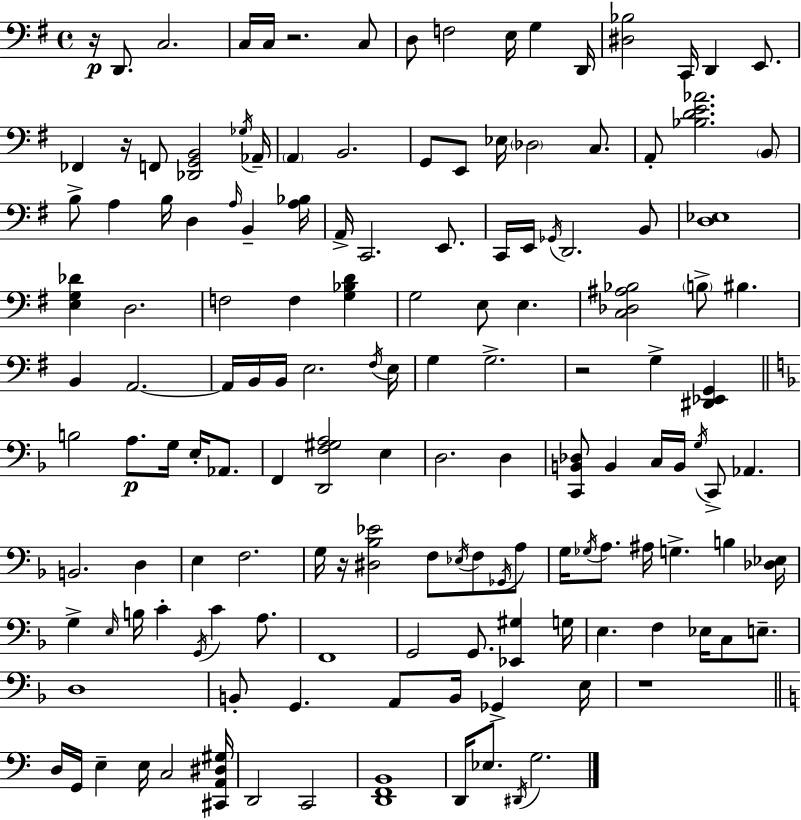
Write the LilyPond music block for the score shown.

{
  \clef bass
  \time 4/4
  \defaultTimeSignature
  \key g \major
  r16\p d,8. c2. | c16 c16 r2. c8 | d8 f2 e16 g4 d,16 | <dis bes>2 c,16 d,4 e,8. | \break fes,4 r16 f,8 <des, g, b,>2 \acciaccatura { ges16 } aes,16-- | \parenthesize a,4 b,2. | g,8 e,8 ees16 \parenthesize des2 c8. | a,8-. <bes d' e' aes'>2. \parenthesize b,8 | \break b8-> a4 b16 d4 \grace { a16 } b,4-- <a bes>16 | a,16-> c,2. e,8. | c,16 e,16 \acciaccatura { ges,16 } d,2. b,8 | <d ees>1 | \break <e g des'>4 d2. | f2 f4 <g bes d'>4 | g2 e8 e4. | <c des ais bes>2 \parenthesize b8-> bis4. | \break b,4 a,2.~ | a,16 b,16 b,16 e2. \acciaccatura { fis16 } e16 | g4 g2.-> | r2 g4-> <dis, ees, g,>4 | \break \bar "||" \break \key f \major b2 a8.\p g16 e16-. aes,8. | f,4 <d, f gis a>2 e4 | d2. d4 | <c, b, des>8 b,4 c16 b,16 \acciaccatura { g16 } c,8-> aes,4. | \break b,2. d4 | e4 f2. | g16 r16 <dis bes ees'>2 f8 \acciaccatura { ees16 } f8 \acciaccatura { ges,16 } a8 | g16 \acciaccatura { ges16 } a8. ais16 g4.-> b4 <des ees>16 | \break g4-> \grace { e16 } b16 c'4-. \acciaccatura { g,16 } c'4 a8. | f,1 | g,2 g,8. <ees, gis>4 g16 | e4. f4 ees16 c8 e8.-- | \break d1 | b,8-. g,4. a,8 b,16 ges,4-> e16 | r1 | \bar "||" \break \key c \major d16 g,16 e4-- e16 c2 <cis, a, dis gis>16 | d,2 c,2 | <d, f, b,>1 | d,16 ees8. \acciaccatura { dis,16 } g2. | \break \bar "|."
}